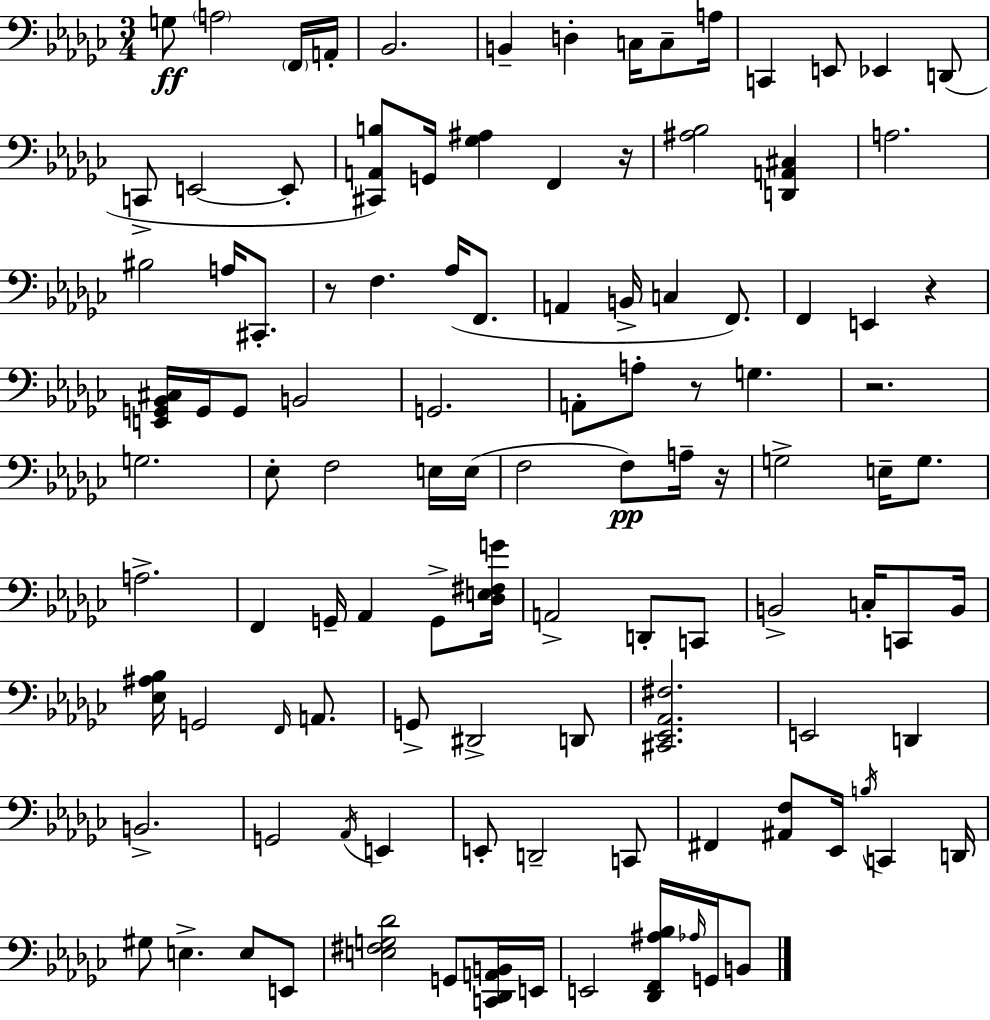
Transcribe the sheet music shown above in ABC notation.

X:1
T:
M:3/4
L:1/8
K:Ebm clef=bass
!ff!=G, =A,4 F,,/2 .=A,,/2 | B,,6 | !tenuto!=B,,2 .=D,2 =C,/2 !tenuto!=C, =A,/2 | =C,,2 =E,, _E,,2 (=D,, |
!accent!=C,, =E,,4- .=E,, | [^C,,=A,,=B,]) =G,,/2 [_G,^A,]2 F,,2 z/2 | [^A,B,]4 [=D,,=A,,^C,]2 | =A,6 |
^B,4 =A,/2 .^C,,3/2 | z F,3 (A,/2 F,,3/2 | =A,,2 !accent!=B,,/2 =C,2 F,,3/2) | F,,2 =E,,2 z2 |
[=E,,=G,,B,,^C,]/2 =G,,/2 =G,, =B,,4 | =G,,6 | .=A,, .=A, z =G,3 | z6 |
=G,6 | .E, F,4 =E,/2 (=E,/2 | F,4 !pp!F,) !tenuto!=A,/2 z/2 | !accent!=G,4 !tenuto!=E,/2 =G,3/2 |
!accent!=A,6 | F,,2 !tenuto!=G,,/2 A,,2 !accent!=G,, [D,=E,^F,=G]/2 | !accent!=A,,4 .=D,, =C,, | !accent!=B,,4 .=C,/2 =C,, =B,,/2 |
[E,^A,B,]/2 =G,,4 {F,,/2} =A,,3/2 | !accent!=G,, !accent!^D,,4 =D,, | [^C,,E,,A,,^F,]6 | =E,,4 =D,,2 |
!accent!=B,,6 | =G,,4 {/A,,/2} =E,,2 | .=E,, !tenuto!=D,,4 =C,, | ^F,,2 [^A,,=F,] E,,/2 {/=B,/2} =C,,2 =D,,/2 |
^G, !accent!=E,3 =E, =E,, | [=E,^F,=G,D]4 =G,, [=C,,D,,=A,,=B,,]/2 =E,,/2 | =E,,4 [D,,F,,^A,B,]/2 {_A,/2} =G,,/2 =B,, |]